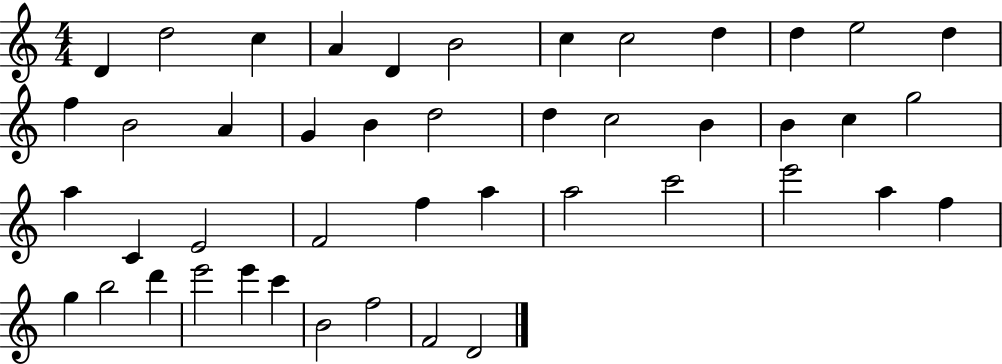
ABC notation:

X:1
T:
M:4/4
L:1/8
K:C
D2 d4 c2 | A2 D2 B4 | c2 c4 d2 | d2 e4 d2 |
f2 B4 A2 | G2 B2 d4 | d2 c4 B2 | B2 c2 g4 |
a2 C2 E4 | F4 f2 a2 | a4 c'4 | e'4 a2 f2 |
g2 b4 d'2 | e'4 e'2 c'2 | B4 f4 | F4 D4 |]